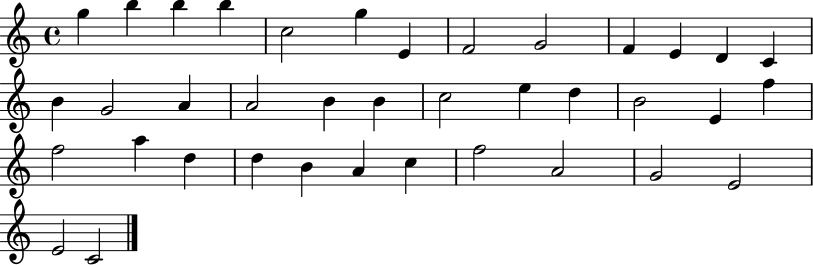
X:1
T:
M:C
L:1/8
K:C
g2 b2 b2 b2 | c4 g2 E2 | F4 G4 | F2 E2 D2 C2 |
B2 G4 A2 | A4 B2 B2 | c4 e2 d2 | B4 E2 f2 |
f4 a2 d2 | d2 B2 A2 c2 | f4 A4 | G4 E4 |
E4 C4 |]